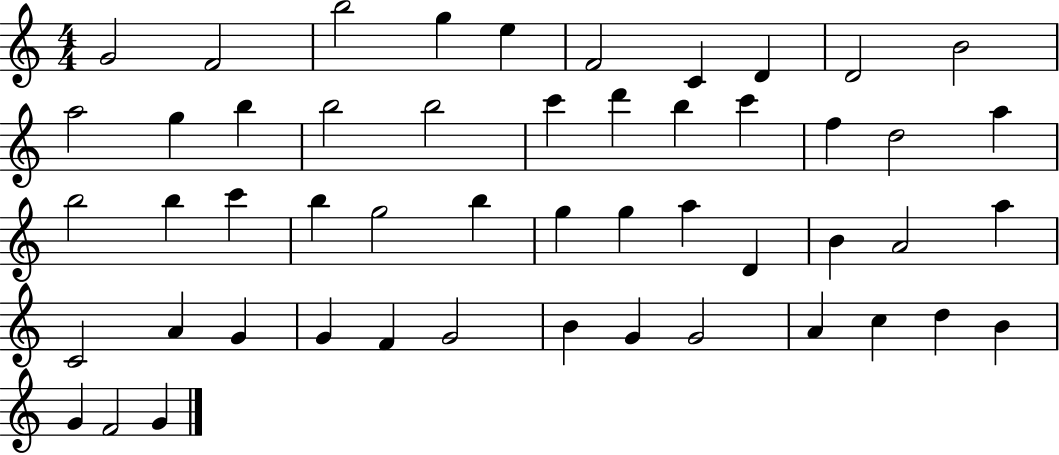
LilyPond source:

{
  \clef treble
  \numericTimeSignature
  \time 4/4
  \key c \major
  g'2 f'2 | b''2 g''4 e''4 | f'2 c'4 d'4 | d'2 b'2 | \break a''2 g''4 b''4 | b''2 b''2 | c'''4 d'''4 b''4 c'''4 | f''4 d''2 a''4 | \break b''2 b''4 c'''4 | b''4 g''2 b''4 | g''4 g''4 a''4 d'4 | b'4 a'2 a''4 | \break c'2 a'4 g'4 | g'4 f'4 g'2 | b'4 g'4 g'2 | a'4 c''4 d''4 b'4 | \break g'4 f'2 g'4 | \bar "|."
}